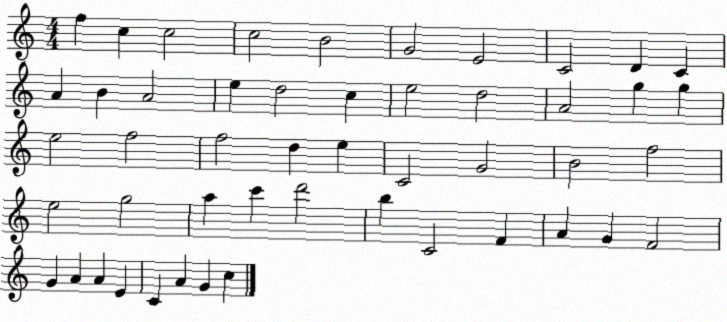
X:1
T:
M:4/4
L:1/8
K:C
f2 c2 c4 | c4 B4 | G4 E4 | C4 D2 C2 |
A2 B2 A4 | e2 d4 c2 | e4 d4 | A4 g2 g2 |
e4 f4 | f4 d2 e2 | C4 G4 | B4 f4 |
e4 g4 | a2 c'2 d'4 | b2 C4 F2 | A2 G2 F4 |
G2 A2 A2 E2 | C2 A2 G2 c2 |]